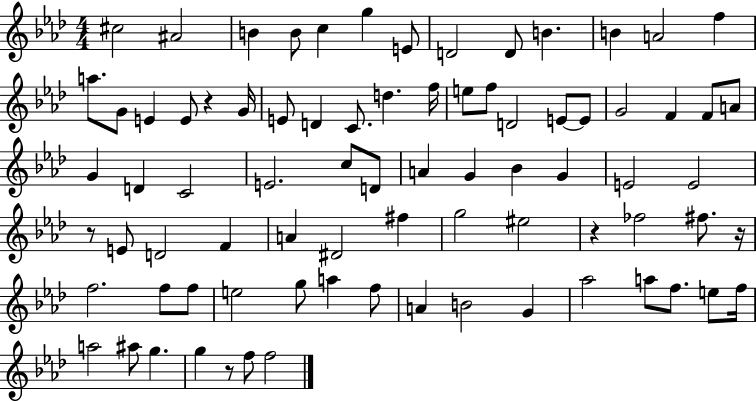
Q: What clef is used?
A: treble